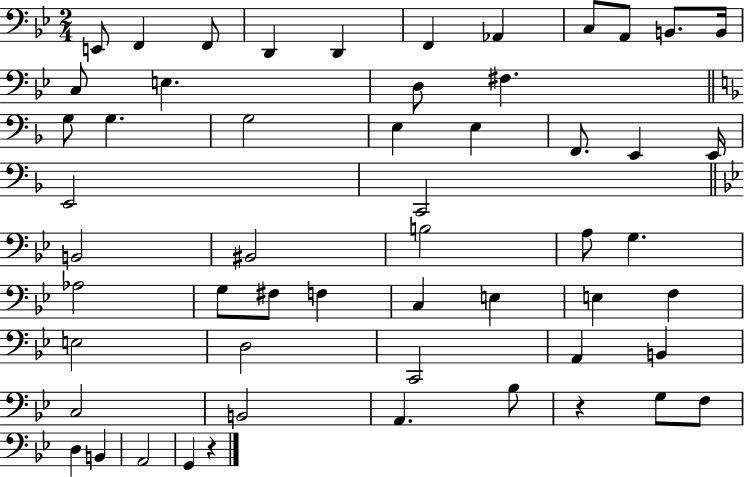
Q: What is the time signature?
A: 2/4